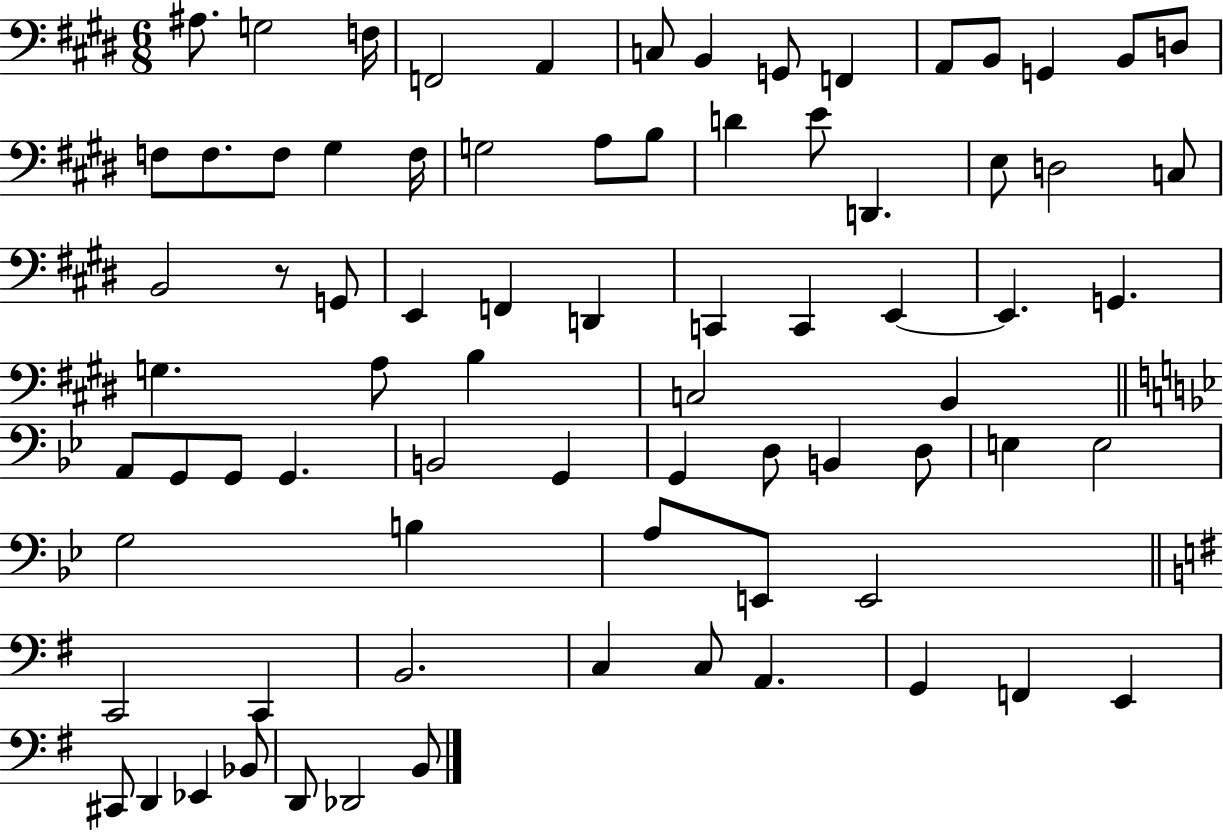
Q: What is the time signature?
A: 6/8